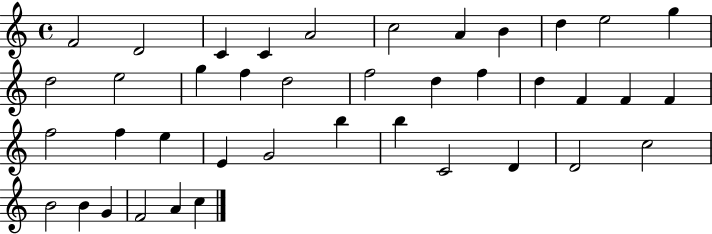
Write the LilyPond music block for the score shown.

{
  \clef treble
  \time 4/4
  \defaultTimeSignature
  \key c \major
  f'2 d'2 | c'4 c'4 a'2 | c''2 a'4 b'4 | d''4 e''2 g''4 | \break d''2 e''2 | g''4 f''4 d''2 | f''2 d''4 f''4 | d''4 f'4 f'4 f'4 | \break f''2 f''4 e''4 | e'4 g'2 b''4 | b''4 c'2 d'4 | d'2 c''2 | \break b'2 b'4 g'4 | f'2 a'4 c''4 | \bar "|."
}